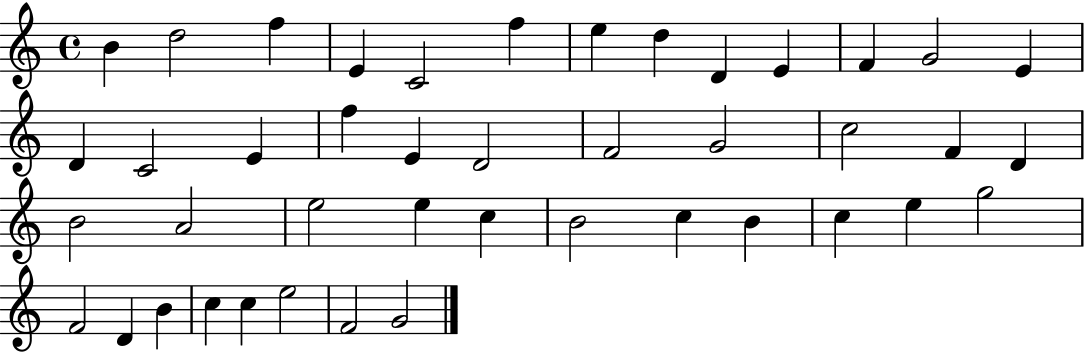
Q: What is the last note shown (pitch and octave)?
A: G4